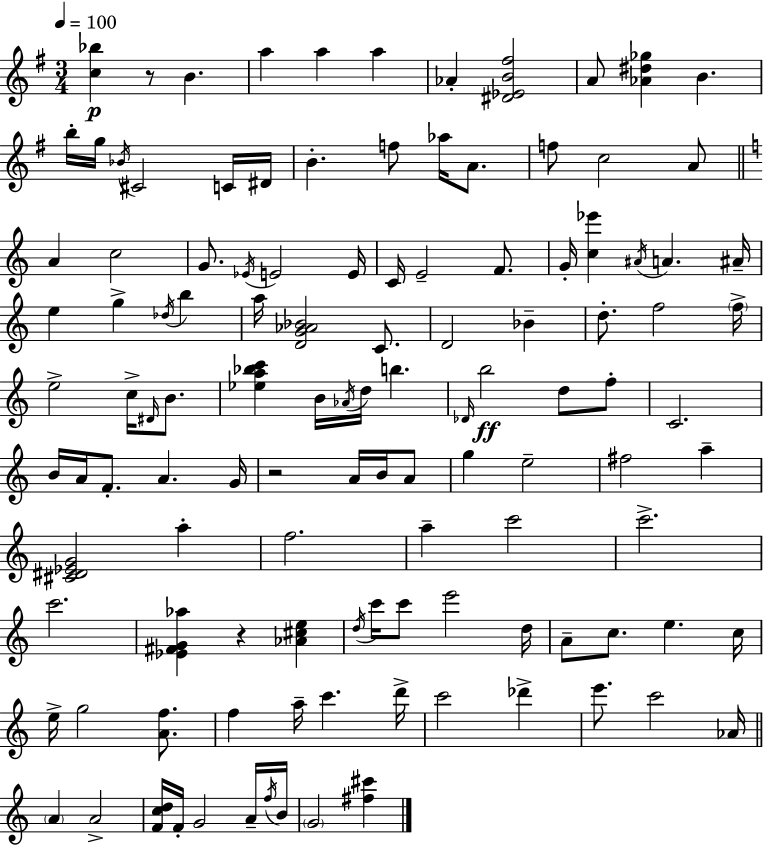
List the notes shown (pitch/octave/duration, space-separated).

[C5,Bb5]/q R/e B4/q. A5/q A5/q A5/q Ab4/q [D#4,Eb4,B4,F#5]/h A4/e [Ab4,D#5,Gb5]/q B4/q. B5/s G5/s {Bb4/s} C#4/h C4/s D#4/s B4/q. F5/e Ab5/s A4/e. F5/e C5/h A4/e A4/q C5/h G4/e. {Eb4/s} E4/h E4/s C4/s E4/h F4/e. G4/s [C5,Eb6]/q {A#4/s} A4/q. A#4/s E5/q G5/q {Db5/s} B5/q A5/s [D4,G4,Ab4,Bb4]/h C4/e. D4/h Bb4/q D5/e. F5/h F5/s E5/h C5/s {D#4/s} B4/e. [Eb5,A5,Bb5,C6]/q B4/s {Ab4/s} D5/s B5/q. {Db4/s} B5/h D5/e F5/e C4/h. B4/s A4/s F4/e. A4/q. G4/s R/h A4/s B4/s A4/e G5/q E5/h F#5/h A5/q [C#4,D#4,Eb4,G4]/h A5/q F5/h. A5/q C6/h C6/h. C6/h. [Eb4,F#4,G4,Ab5]/q R/q [Ab4,C#5,E5]/q {D5/s} C6/s C6/e E6/h D5/s A4/e C5/e. E5/q. C5/s E5/s G5/h [A4,F5]/e. F5/q A5/s C6/q. D6/s C6/h Db6/q E6/e. C6/h Ab4/s A4/q A4/h [F4,C5,D5]/s F4/s G4/h A4/s {F5/s} B4/s G4/h [F#5,C#6]/q